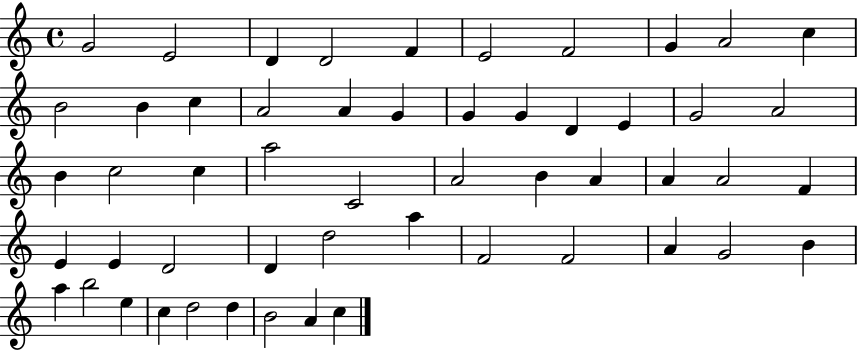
{
  \clef treble
  \time 4/4
  \defaultTimeSignature
  \key c \major
  g'2 e'2 | d'4 d'2 f'4 | e'2 f'2 | g'4 a'2 c''4 | \break b'2 b'4 c''4 | a'2 a'4 g'4 | g'4 g'4 d'4 e'4 | g'2 a'2 | \break b'4 c''2 c''4 | a''2 c'2 | a'2 b'4 a'4 | a'4 a'2 f'4 | \break e'4 e'4 d'2 | d'4 d''2 a''4 | f'2 f'2 | a'4 g'2 b'4 | \break a''4 b''2 e''4 | c''4 d''2 d''4 | b'2 a'4 c''4 | \bar "|."
}